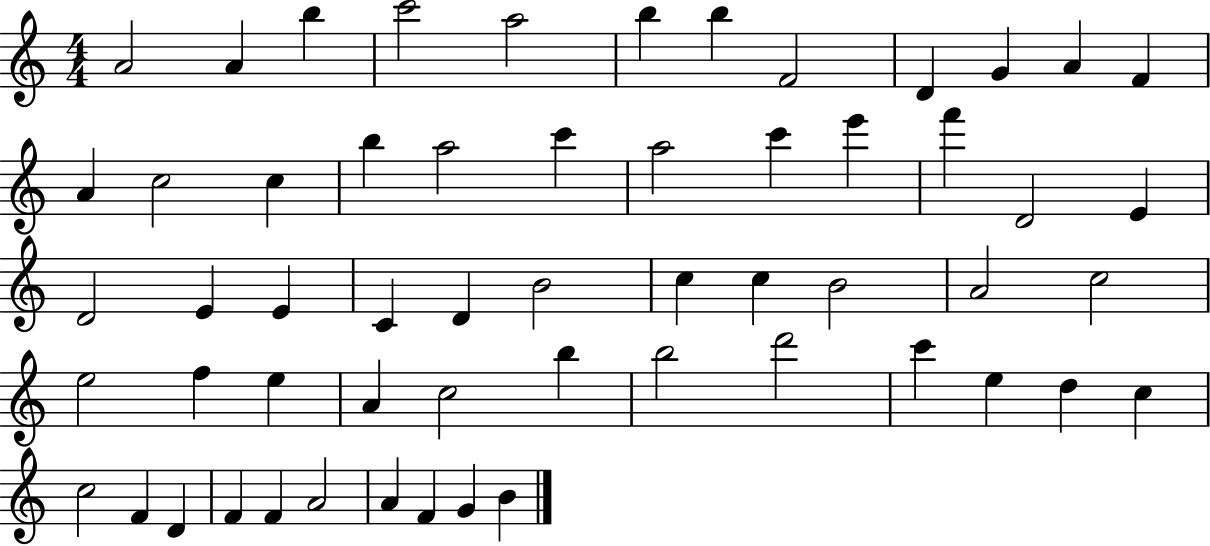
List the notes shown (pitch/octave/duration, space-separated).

A4/h A4/q B5/q C6/h A5/h B5/q B5/q F4/h D4/q G4/q A4/q F4/q A4/q C5/h C5/q B5/q A5/h C6/q A5/h C6/q E6/q F6/q D4/h E4/q D4/h E4/q E4/q C4/q D4/q B4/h C5/q C5/q B4/h A4/h C5/h E5/h F5/q E5/q A4/q C5/h B5/q B5/h D6/h C6/q E5/q D5/q C5/q C5/h F4/q D4/q F4/q F4/q A4/h A4/q F4/q G4/q B4/q